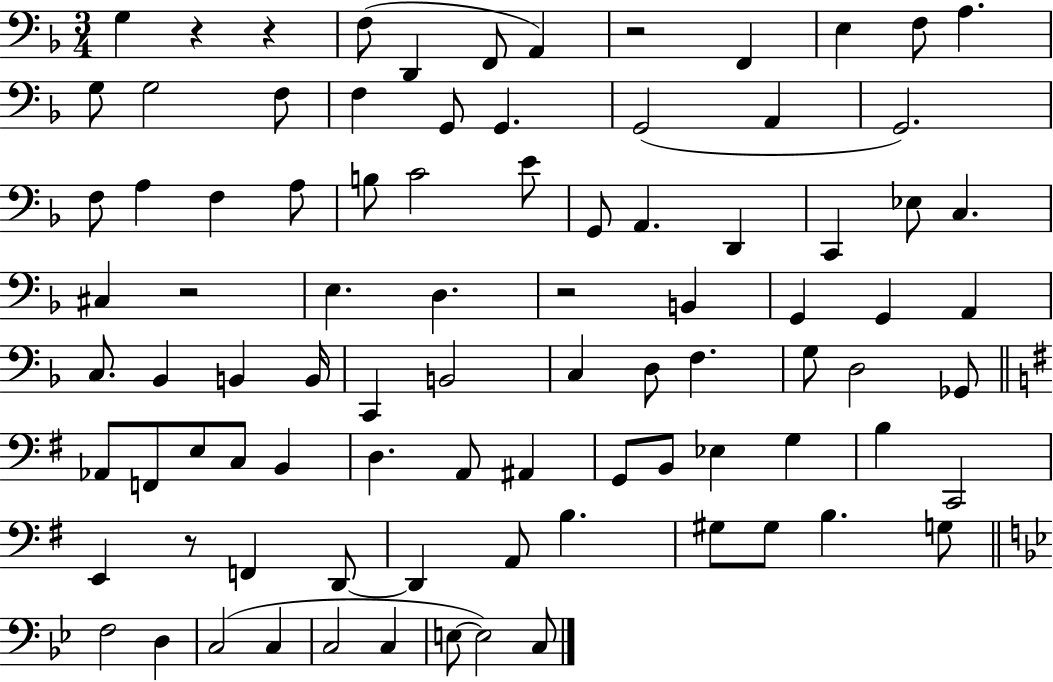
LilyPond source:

{
  \clef bass
  \numericTimeSignature
  \time 3/4
  \key f \major
  g4 r4 r4 | f8( d,4 f,8 a,4) | r2 f,4 | e4 f8 a4. | \break g8 g2 f8 | f4 g,8 g,4. | g,2( a,4 | g,2.) | \break f8 a4 f4 a8 | b8 c'2 e'8 | g,8 a,4. d,4 | c,4 ees8 c4. | \break cis4 r2 | e4. d4. | r2 b,4 | g,4 g,4 a,4 | \break c8. bes,4 b,4 b,16 | c,4 b,2 | c4 d8 f4. | g8 d2 ges,8 | \break \bar "||" \break \key e \minor aes,8 f,8 e8 c8 b,4 | d4. a,8 ais,4 | g,8 b,8 ees4 g4 | b4 c,2 | \break e,4 r8 f,4 d,8~ | d,4 a,8 b4. | gis8 gis8 b4. g8 | \bar "||" \break \key bes \major f2 d4 | c2( c4 | c2 c4 | e8~ e2) c8 | \break \bar "|."
}